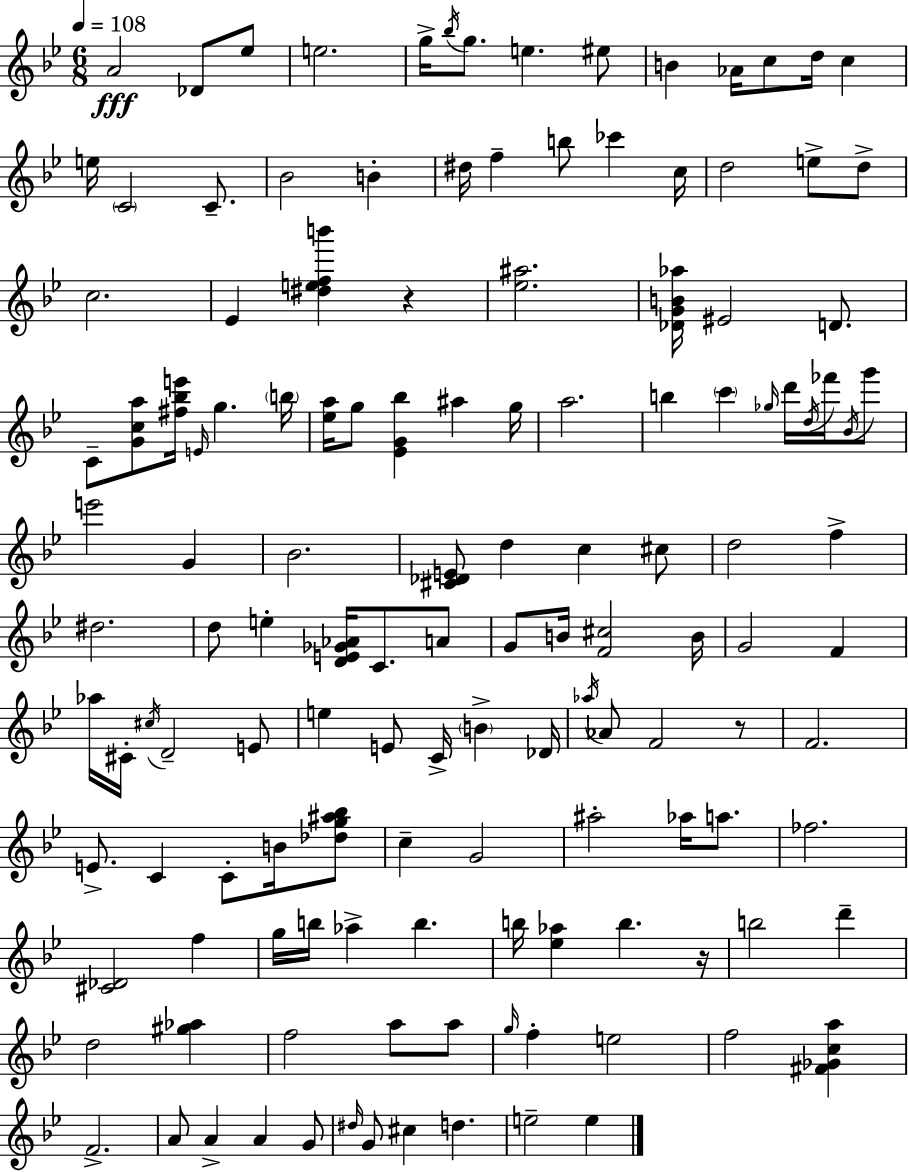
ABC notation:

X:1
T:
M:6/8
L:1/8
Q:1/4=108
K:Bb
!fff!A4 _D e | =e6 | !accent!g/2 {/b/2} g3/2 =e3 ^e | =B2 _A/2 c d/2 c2 |
=e/2 C4 !tenuto!C3/2 | B4 .=B2 | ^d/2 !tenuto!f2 =b _c'2 =c/2 | d4 !accent!=e !accent!d |
c6 | E2 [^d=ef=b']2 z2 | [e^a]6 | [_DG=B_a]/2 ^E4 =D3/2 |
!tenuto!C [Gca] [^fb=e']/2 {=E/2} g3 =b/2 | [ea]/2 g [EGb]2 ^a2 g/2 | a6 | =b2 c'2 {_g/2} d'/2 {/d/2} _f'/2 {/_B/2} =g' |
=e'4 G2 | B6 | [^C_D=E] =d2 =c2 ^c | d4 !accent!f2 |
^d6 | d .=e2 [D=E_G_A]/2 C3/2 =A | G =B/2 [F^c]4 =B/2 | G4 F2 |
_a/2 .^C/2 {/^c/2} !tenuto!D4 =E | =e2 =E !accent!C/2 !accent!=B2 _D/2 | {/_a/2} _A F4 z | F6 |
!accent!=E3/2 C2 .C =B/2 [_dg^a_b] | !tenuto!c2 G4 | .^a4 _a/2 =a3/2 | _f6 |
[^C_D]4 f2 | g/2 =b/2 !accent!_a2 =b3 | =b/2 [e_a]2 =b3 z/2 | =b4 !tenuto!d'2 |
d4 [^g_a]2 | f4 a a | {g/2} .f2 =e4 | f4 [^F_Gca]2 |
!accent!F6 | A !accent!A2 A2 G | {^d/2} G ^c2 =d3 | !tenuto!=e4 =e2 |]